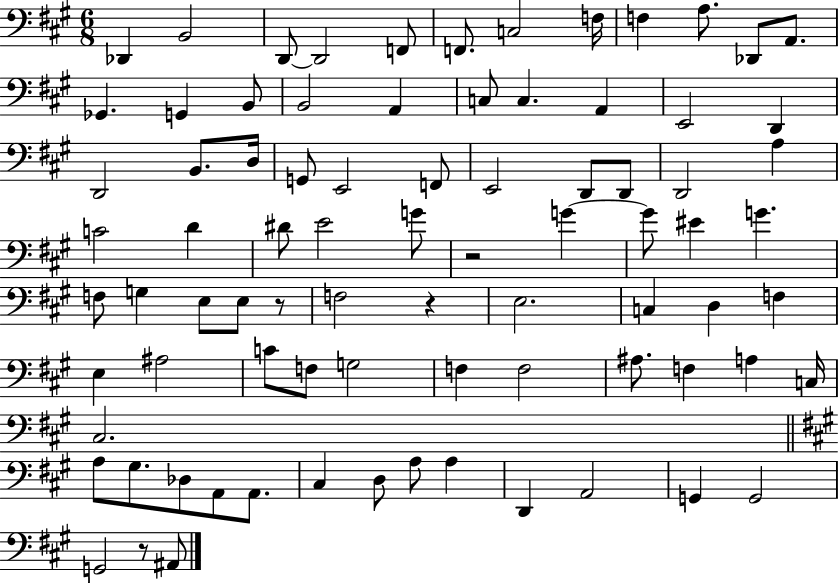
Db2/q B2/h D2/e D2/h F2/e F2/e. C3/h F3/s F3/q A3/e. Db2/e A2/e. Gb2/q. G2/q B2/e B2/h A2/q C3/e C3/q. A2/q E2/h D2/q D2/h B2/e. D3/s G2/e E2/h F2/e E2/h D2/e D2/e D2/h A3/q C4/h D4/q D#4/e E4/h G4/e R/h G4/q G4/e E#4/q G4/q. F3/e G3/q E3/e E3/e R/e F3/h R/q E3/h. C3/q D3/q F3/q E3/q A#3/h C4/e F3/e G3/h F3/q F3/h A#3/e. F3/q A3/q C3/s C#3/h. A3/e G#3/e. Db3/e A2/e A2/e. C#3/q D3/e A3/e A3/q D2/q A2/h G2/q G2/h G2/h R/e A#2/e